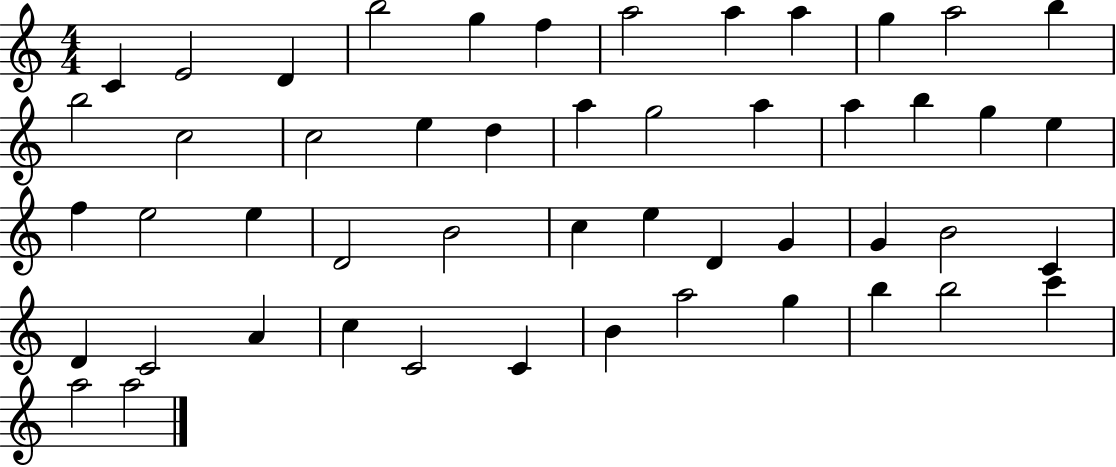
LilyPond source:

{
  \clef treble
  \numericTimeSignature
  \time 4/4
  \key c \major
  c'4 e'2 d'4 | b''2 g''4 f''4 | a''2 a''4 a''4 | g''4 a''2 b''4 | \break b''2 c''2 | c''2 e''4 d''4 | a''4 g''2 a''4 | a''4 b''4 g''4 e''4 | \break f''4 e''2 e''4 | d'2 b'2 | c''4 e''4 d'4 g'4 | g'4 b'2 c'4 | \break d'4 c'2 a'4 | c''4 c'2 c'4 | b'4 a''2 g''4 | b''4 b''2 c'''4 | \break a''2 a''2 | \bar "|."
}